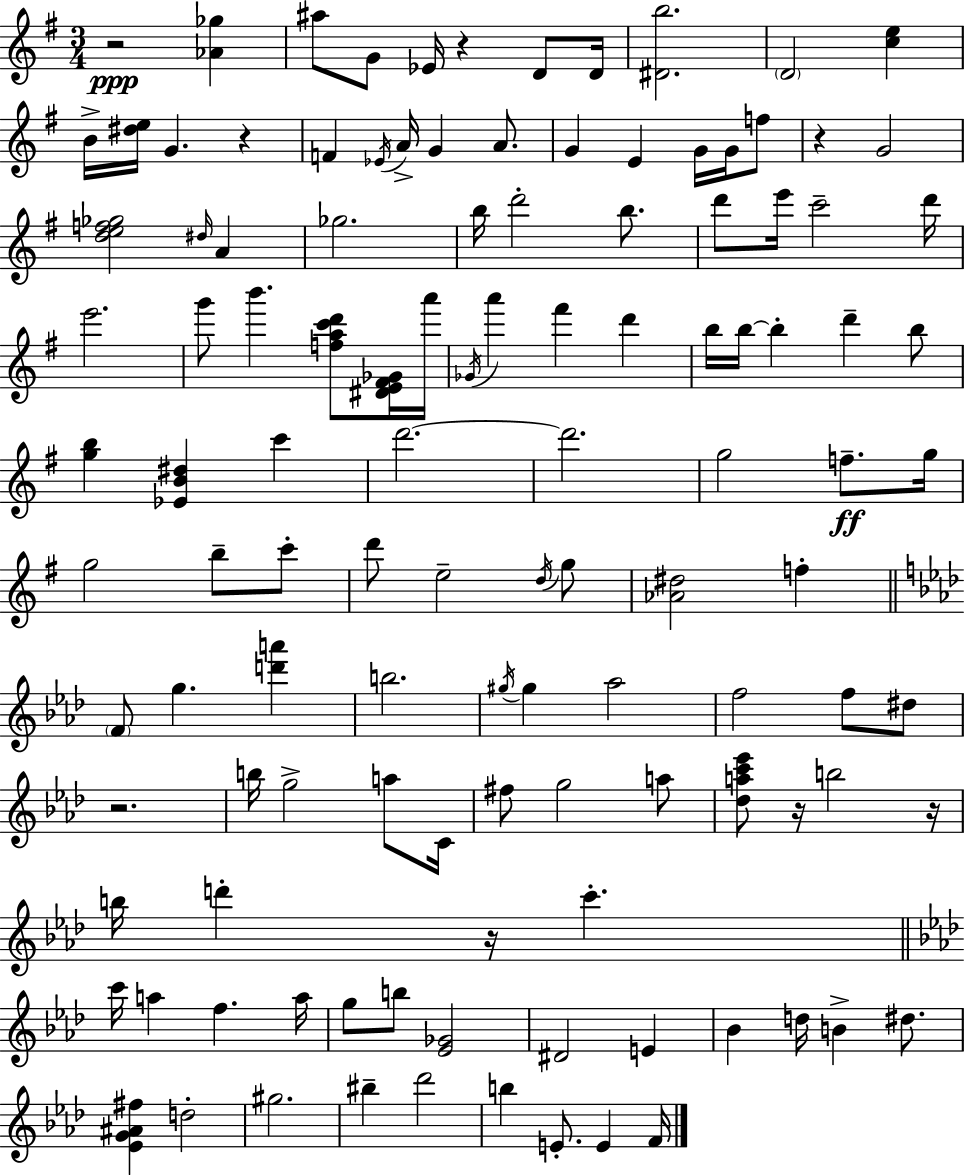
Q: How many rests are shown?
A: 8